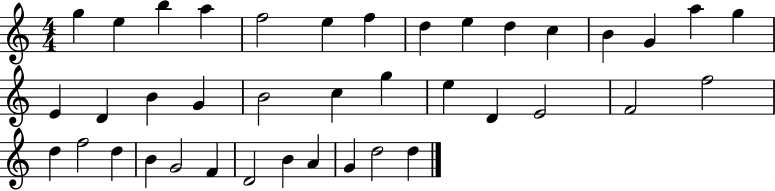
X:1
T:
M:4/4
L:1/8
K:C
g2 e2 b2 a2 | f4 e2 f2 | d2 e2 d2 c2 | B2 G2 a2 g2 |
E2 D2 B2 G2 | B4 c2 g2 | e2 D2 E4 | F4 f4 |
d2 f4 d2 | B2 G4 F2 | D4 B2 A2 | G2 d4 d2 |]